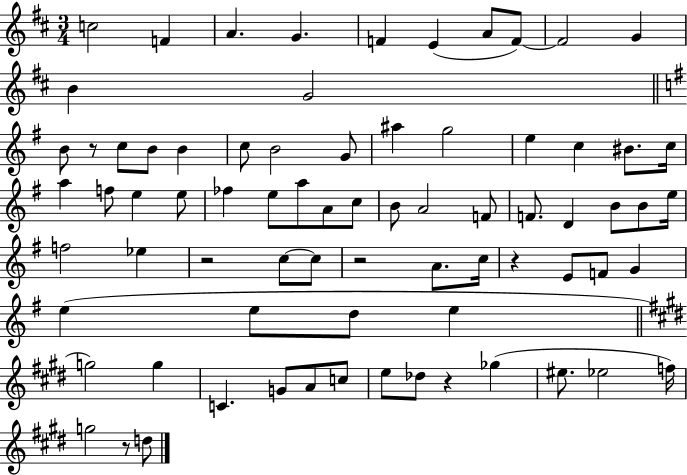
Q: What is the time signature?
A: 3/4